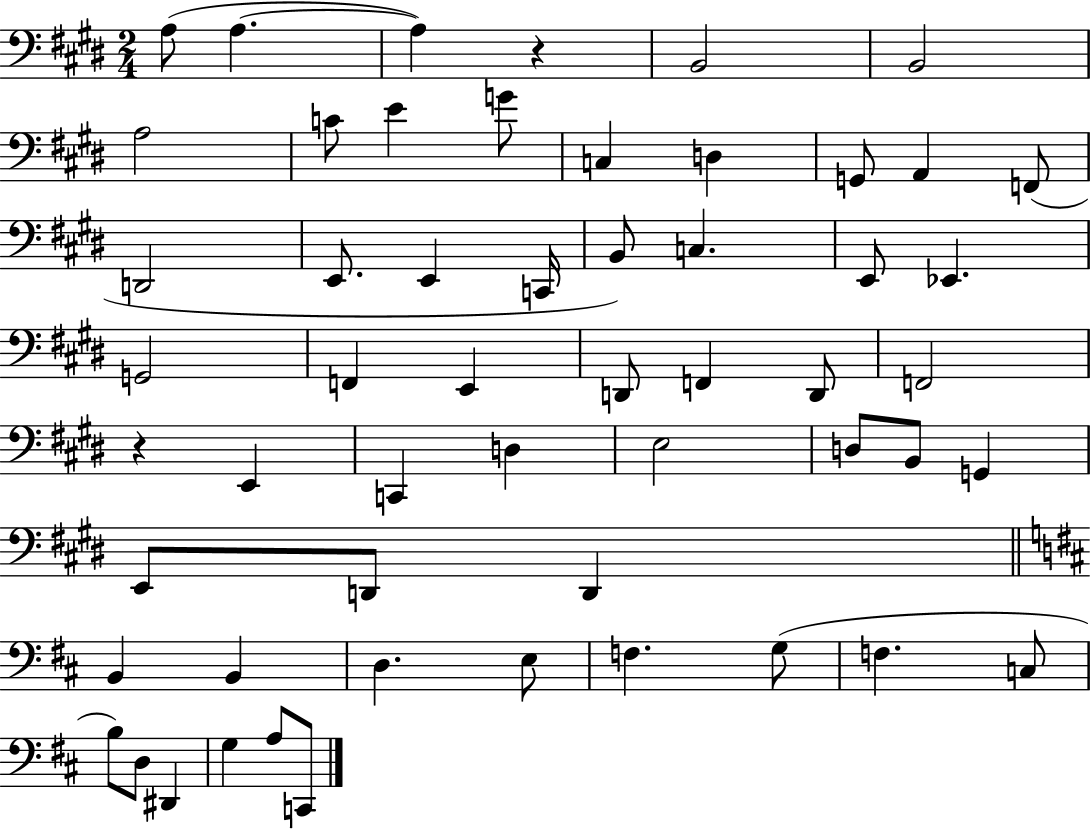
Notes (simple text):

A3/e A3/q. A3/q R/q B2/h B2/h A3/h C4/e E4/q G4/e C3/q D3/q G2/e A2/q F2/e D2/h E2/e. E2/q C2/s B2/e C3/q. E2/e Eb2/q. G2/h F2/q E2/q D2/e F2/q D2/e F2/h R/q E2/q C2/q D3/q E3/h D3/e B2/e G2/q E2/e D2/e D2/q B2/q B2/q D3/q. E3/e F3/q. G3/e F3/q. C3/e B3/e D3/e D#2/q G3/q A3/e C2/e